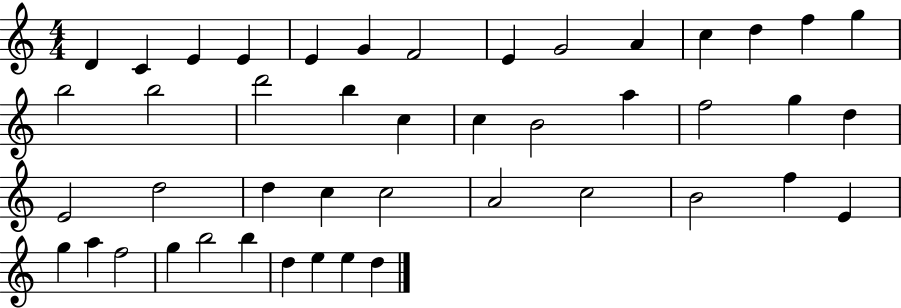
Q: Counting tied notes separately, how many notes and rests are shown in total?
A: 45